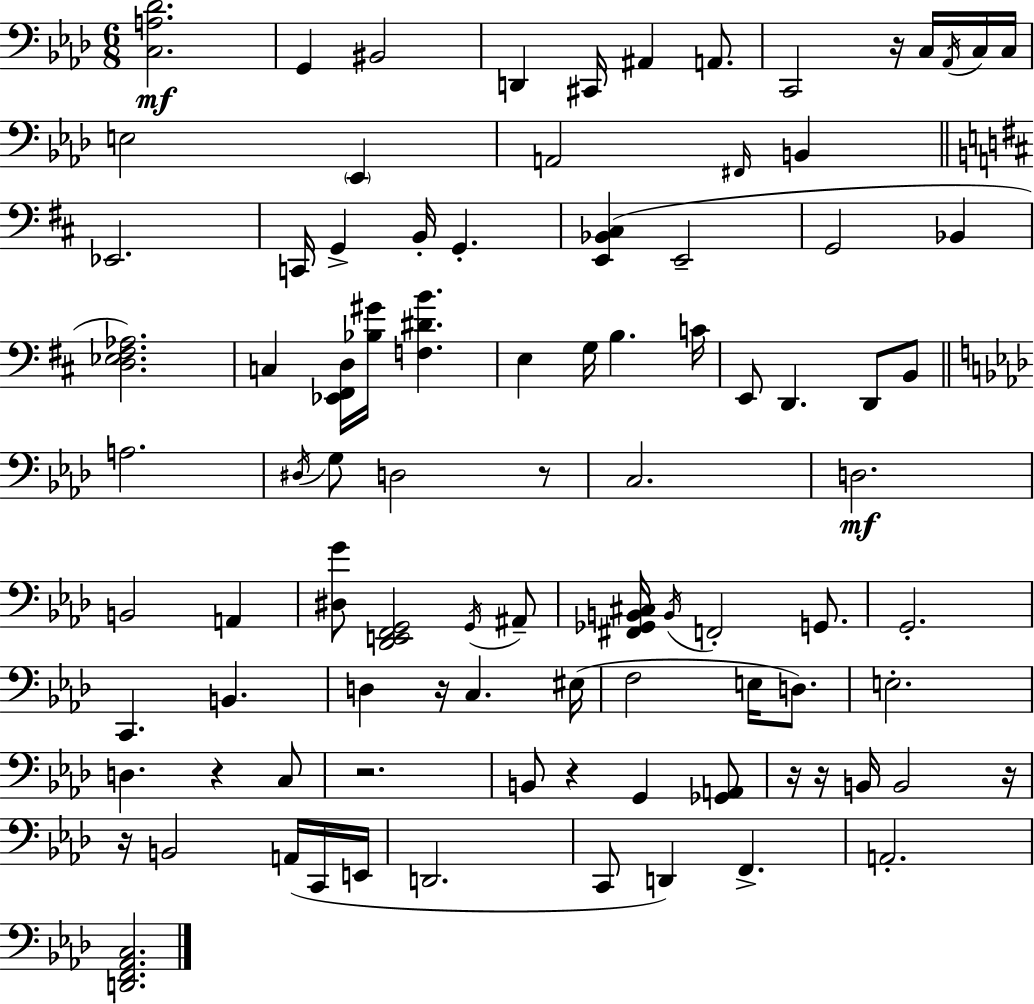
{
  \clef bass
  \numericTimeSignature
  \time 6/8
  \key aes \major
  <c a des'>2.\mf | g,4 bis,2 | d,4 cis,16 ais,4 a,8. | c,2 r16 c16 \acciaccatura { aes,16 } c16 c16 | \break e2 \parenthesize ees,4 | a,2 \grace { fis,16 } b,4 | \bar "||" \break \key b \minor ees,2. | c,16 g,4-> b,16-. g,4.-. | <e, bes, cis>4( e,2-- | g,2 bes,4 | \break <d ees fis aes>2.) | c4 <ees, fis, d>16 <bes gis'>16 <f dis' b'>4. | e4 g16 b4. c'16 | e,8 d,4. d,8 b,8 | \break \bar "||" \break \key aes \major a2. | \acciaccatura { dis16 } g8 d2 r8 | c2. | d2.\mf | \break b,2 a,4 | <dis g'>8 <des, e, f, g,>2 \acciaccatura { g,16 } ais,8-- | <fis, ges, b, cis>16 \acciaccatura { b,16 } f,2-. g,8. | g,2.-. | \break c,4. b,4. | d4 r16 c4. eis16( | f2 e16 d8.) | e2.-. | \break d4. r4 c8 | r2. | b,8 r4 g,4 <ges, a,>8 | r16 r16 b,16 b,2 r16 | \break r16 b,2 a,16( c,16 e,16 | d,2. | c,8 d,4) f,4.-> | a,2.-. | \break <d, f, aes, c>2. | \bar "|."
}